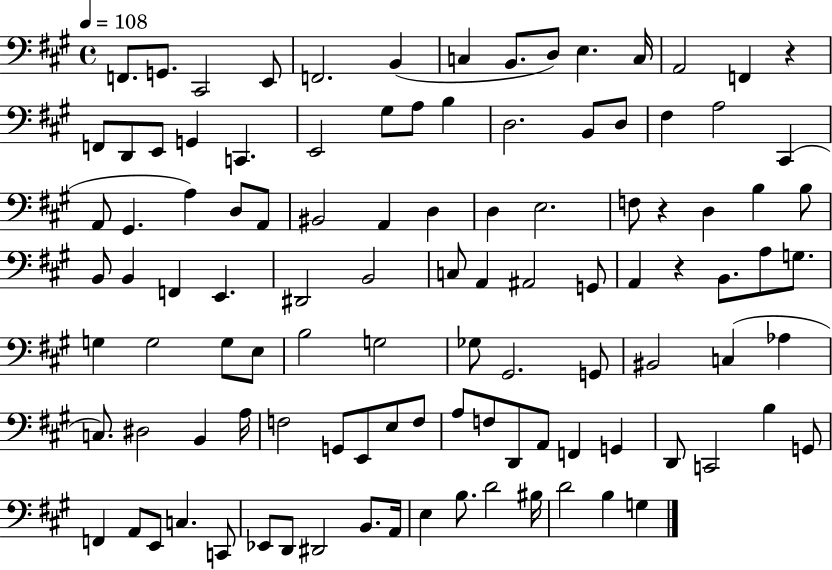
{
  \clef bass
  \time 4/4
  \defaultTimeSignature
  \key a \major
  \tempo 4 = 108
  f,8. g,8. cis,2 e,8 | f,2. b,4( | c4 b,8. d8) e4. c16 | a,2 f,4 r4 | \break f,8 d,8 e,8 g,4 c,4. | e,2 gis8 a8 b4 | d2. b,8 d8 | fis4 a2 cis,4( | \break a,8 gis,4. a4) d8 a,8 | bis,2 a,4 d4 | d4 e2. | f8 r4 d4 b4 b8 | \break b,8 b,4 f,4 e,4. | dis,2 b,2 | c8 a,4 ais,2 g,8 | a,4 r4 b,8. a8 g8. | \break g4 g2 g8 e8 | b2 g2 | ges8 gis,2. g,8 | bis,2 c4( aes4 | \break c8.) dis2 b,4 a16 | f2 g,8 e,8 e8 f8 | a8 f8 d,8 a,8 f,4 g,4 | d,8 c,2 b4 g,8 | \break f,4 a,8 e,8 c4. c,8 | ees,8 d,8 dis,2 b,8. a,16 | e4 b8. d'2 bis16 | d'2 b4 g4 | \break \bar "|."
}